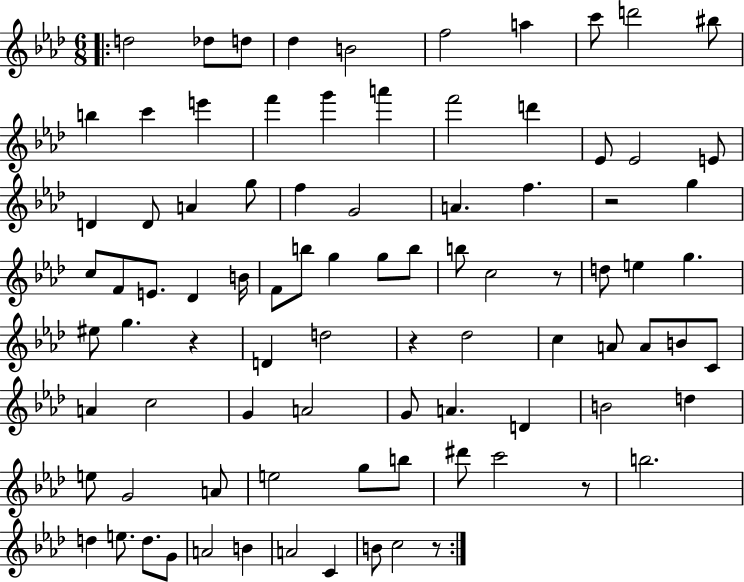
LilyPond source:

{
  \clef treble
  \numericTimeSignature
  \time 6/8
  \key aes \major
  \repeat volta 2 { \bar ".|:" d''2 des''8 d''8 | des''4 b'2 | f''2 a''4 | c'''8 d'''2 bis''8 | \break b''4 c'''4 e'''4 | f'''4 g'''4 a'''4 | f'''2 d'''4 | ees'8 ees'2 e'8 | \break d'4 d'8 a'4 g''8 | f''4 g'2 | a'4. f''4. | r2 g''4 | \break c''8 f'8 e'8. des'4 b'16 | f'8 b''8 g''4 g''8 b''8 | b''8 c''2 r8 | d''8 e''4 g''4. | \break eis''8 g''4. r4 | d'4 d''2 | r4 des''2 | c''4 a'8 a'8 b'8 c'8 | \break a'4 c''2 | g'4 a'2 | g'8 a'4. d'4 | b'2 d''4 | \break e''8 g'2 a'8 | e''2 g''8 b''8 | dis'''8 c'''2 r8 | b''2. | \break d''4 e''8. d''8. g'8 | a'2 b'4 | a'2 c'4 | b'8 c''2 r8 | \break }
}